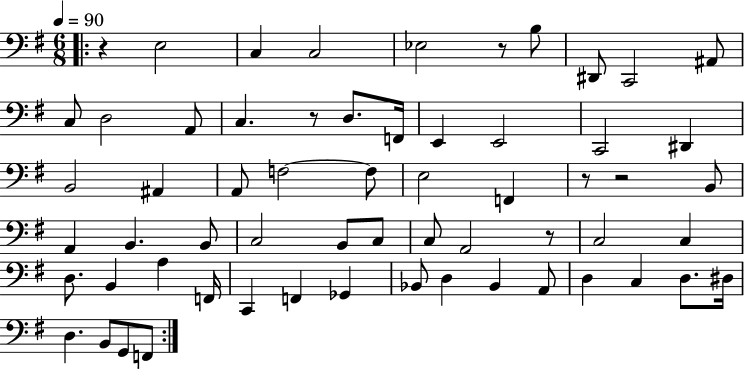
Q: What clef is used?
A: bass